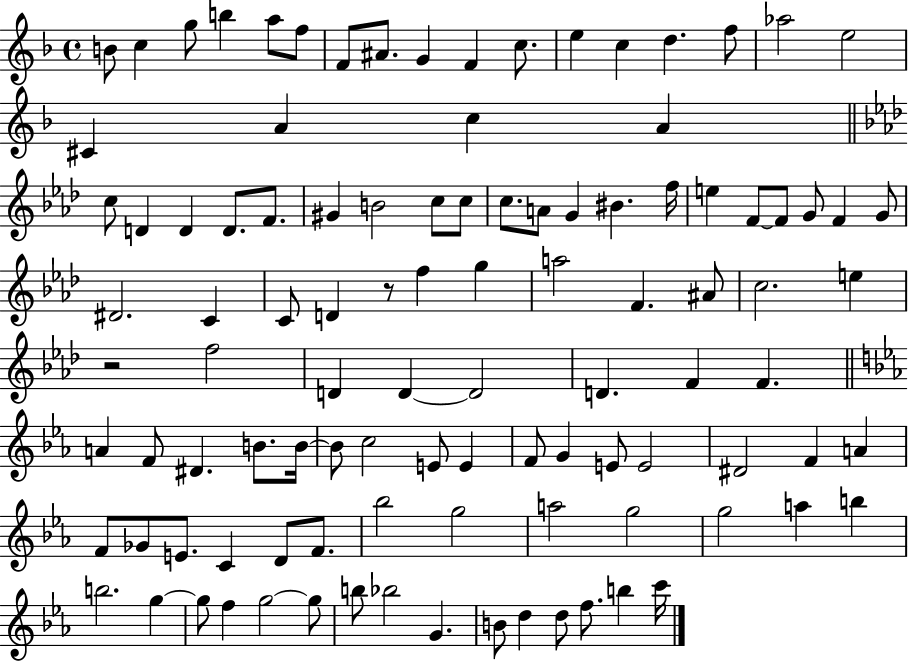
X:1
T:
M:C
L:1/8
K:F
=B c2 g =b2 a f | F ^A3/2 G2 F2 c3/2 | e2 c2 d3 f | _a4 e4 |
^C2 A2 =c2 A2 ||
K:Ab
c =D2 =D2 =D3/2 F3/2 | ^G2 =B4 c c | c3/2 =A G2 ^B3 f/2 | =e2 F- F G F2 G |
^D6 C2 | C =D2 z f2 g2 | =a4 F3 ^A | c6 =e2 |
z4 f4 | =D2 =D2- =D4 | =D3 F2 F3 ||
K:Cm
=A2 F ^D3 =B3/2 =B/2- | =B c4 =E =E2 | F G2 =E =E4 | ^D4 F2 =A2 |
F _G =E3/2 C2 D F3/2 | b4 g4 | =a4 g4 | g4 =a2 =b2 |
=b6 g2- | g f2 g4- g | =b _b4 G3 | =B d2 d f3/2 =b2 c'/2 |]